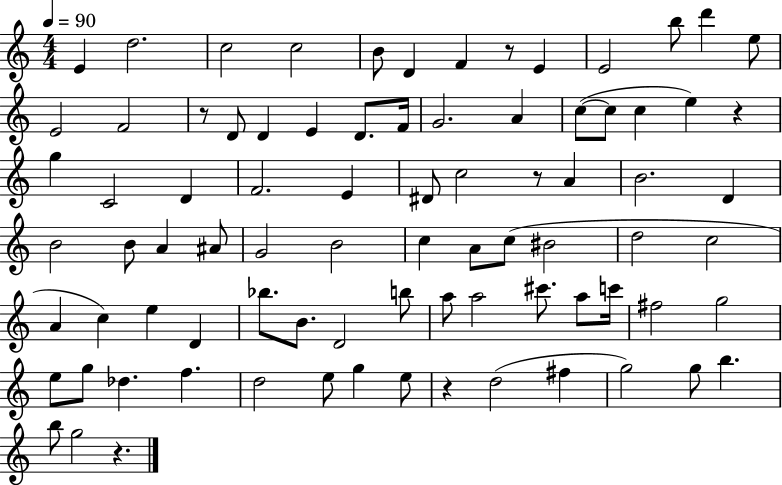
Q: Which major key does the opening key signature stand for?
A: C major